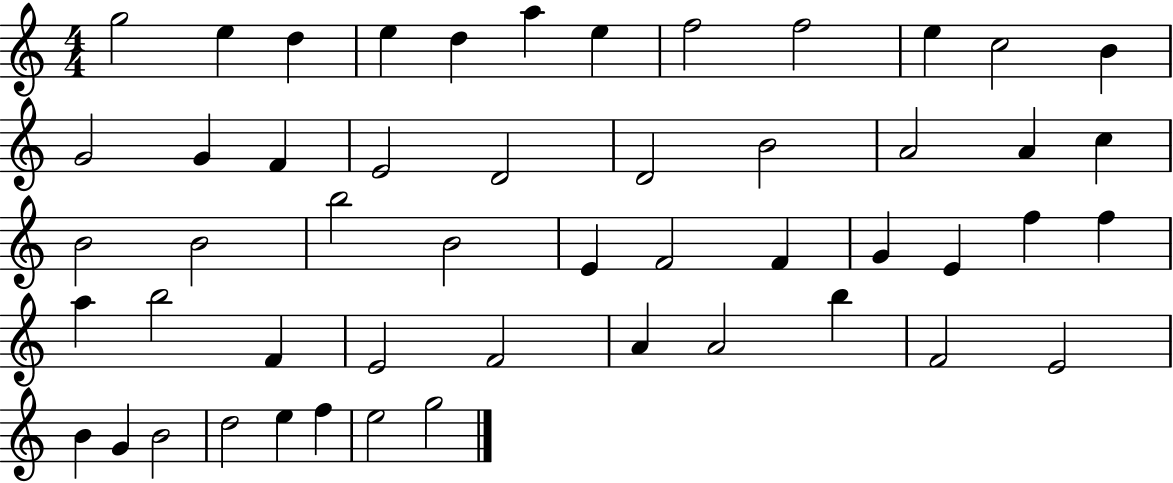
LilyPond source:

{
  \clef treble
  \numericTimeSignature
  \time 4/4
  \key c \major
  g''2 e''4 d''4 | e''4 d''4 a''4 e''4 | f''2 f''2 | e''4 c''2 b'4 | \break g'2 g'4 f'4 | e'2 d'2 | d'2 b'2 | a'2 a'4 c''4 | \break b'2 b'2 | b''2 b'2 | e'4 f'2 f'4 | g'4 e'4 f''4 f''4 | \break a''4 b''2 f'4 | e'2 f'2 | a'4 a'2 b''4 | f'2 e'2 | \break b'4 g'4 b'2 | d''2 e''4 f''4 | e''2 g''2 | \bar "|."
}